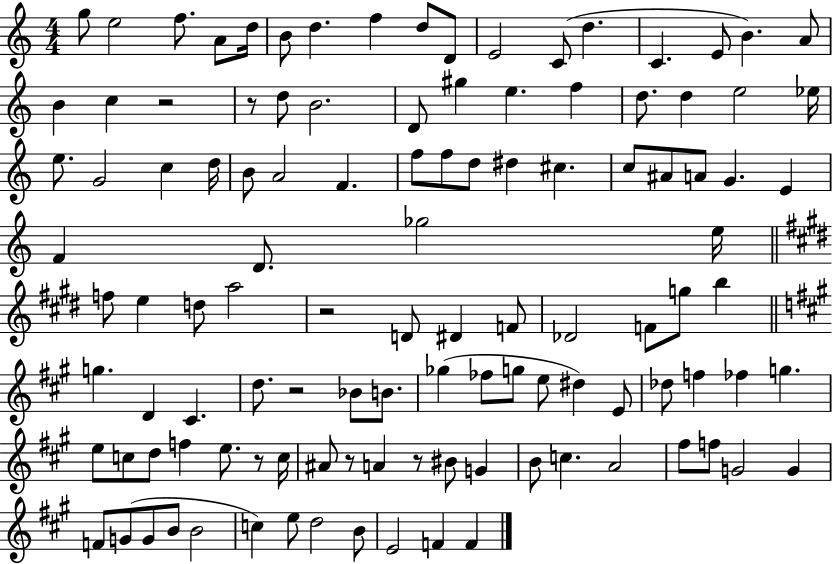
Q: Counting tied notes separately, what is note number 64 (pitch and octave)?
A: C#4